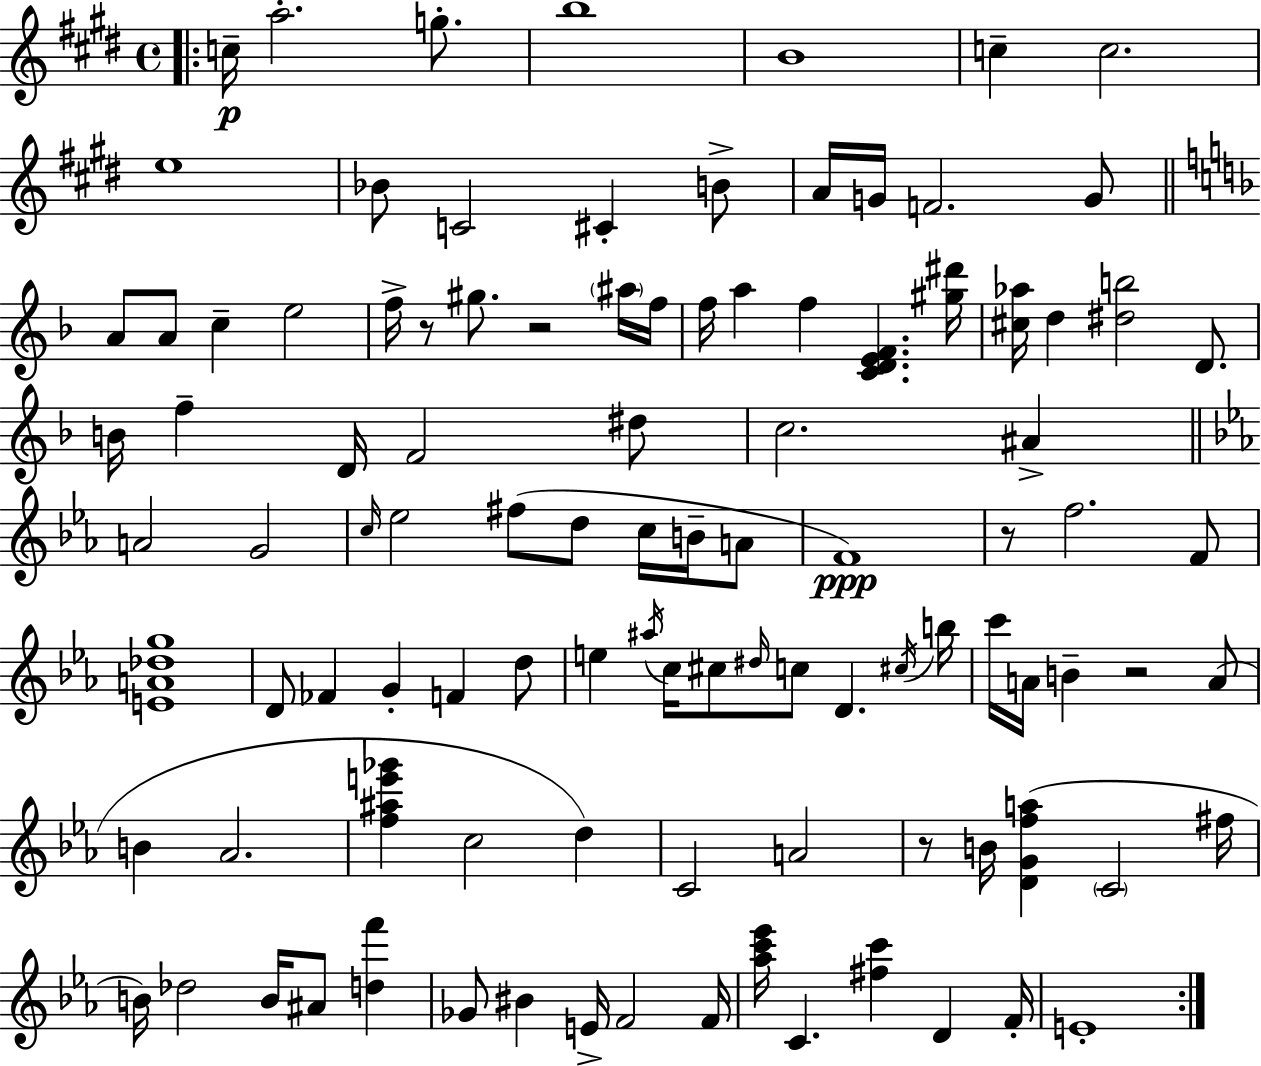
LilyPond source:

{
  \clef treble
  \time 4/4
  \defaultTimeSignature
  \key e \major
  \repeat volta 2 { \bar ".|:" c''16--\p a''2.-. g''8.-. | b''1 | b'1 | c''4-- c''2. | \break e''1 | bes'8 c'2 cis'4-. b'8-> | a'16 g'16 f'2. g'8 | \bar "||" \break \key d \minor a'8 a'8 c''4-- e''2 | f''16-> r8 gis''8. r2 \parenthesize ais''16 f''16 | f''16 a''4 f''4 <c' d' e' f'>4. <gis'' dis'''>16 | <cis'' aes''>16 d''4 <dis'' b''>2 d'8. | \break b'16 f''4-- d'16 f'2 dis''8 | c''2. ais'4-> | \bar "||" \break \key ees \major a'2 g'2 | \grace { c''16 } ees''2 fis''8( d''8 c''16 b'16-- a'8 | f'1\ppp) | r8 f''2. f'8 | \break <e' a' des'' g''>1 | d'8 fes'4 g'4-. f'4 d''8 | e''4 \acciaccatura { ais''16 } c''16 cis''8 \grace { dis''16 } c''8 d'4. \acciaccatura { cis''16 } b''16 | c'''16 a'16 b'4-- r2 a'8( | \break b'4 aes'2. | <f'' ais'' e''' ges'''>4 c''2 d''4) | c'2 a'2 | r8 b'16 <d' g' f'' a''>4( \parenthesize c'2 fis''16 | \break b'16) des''2 b'16 ais'8 <d'' f'''>4 | ges'8 bis'4 e'16-> f'2 f'16 | <aes'' c''' ees'''>16 c'4. <fis'' c'''>4 d'4 f'16-. | e'1-. | \break }
}